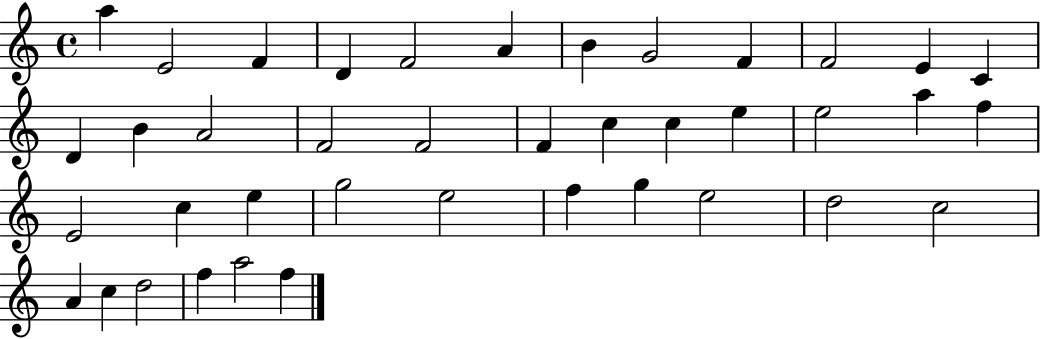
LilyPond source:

{
  \clef treble
  \time 4/4
  \defaultTimeSignature
  \key c \major
  a''4 e'2 f'4 | d'4 f'2 a'4 | b'4 g'2 f'4 | f'2 e'4 c'4 | \break d'4 b'4 a'2 | f'2 f'2 | f'4 c''4 c''4 e''4 | e''2 a''4 f''4 | \break e'2 c''4 e''4 | g''2 e''2 | f''4 g''4 e''2 | d''2 c''2 | \break a'4 c''4 d''2 | f''4 a''2 f''4 | \bar "|."
}